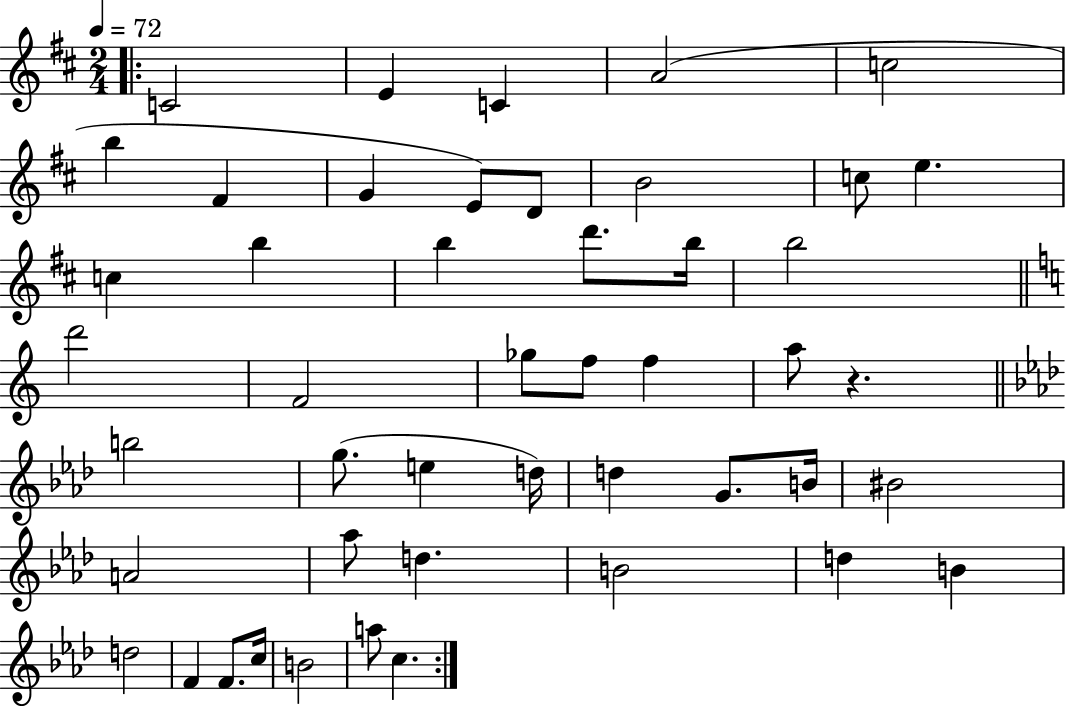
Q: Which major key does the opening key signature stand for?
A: D major